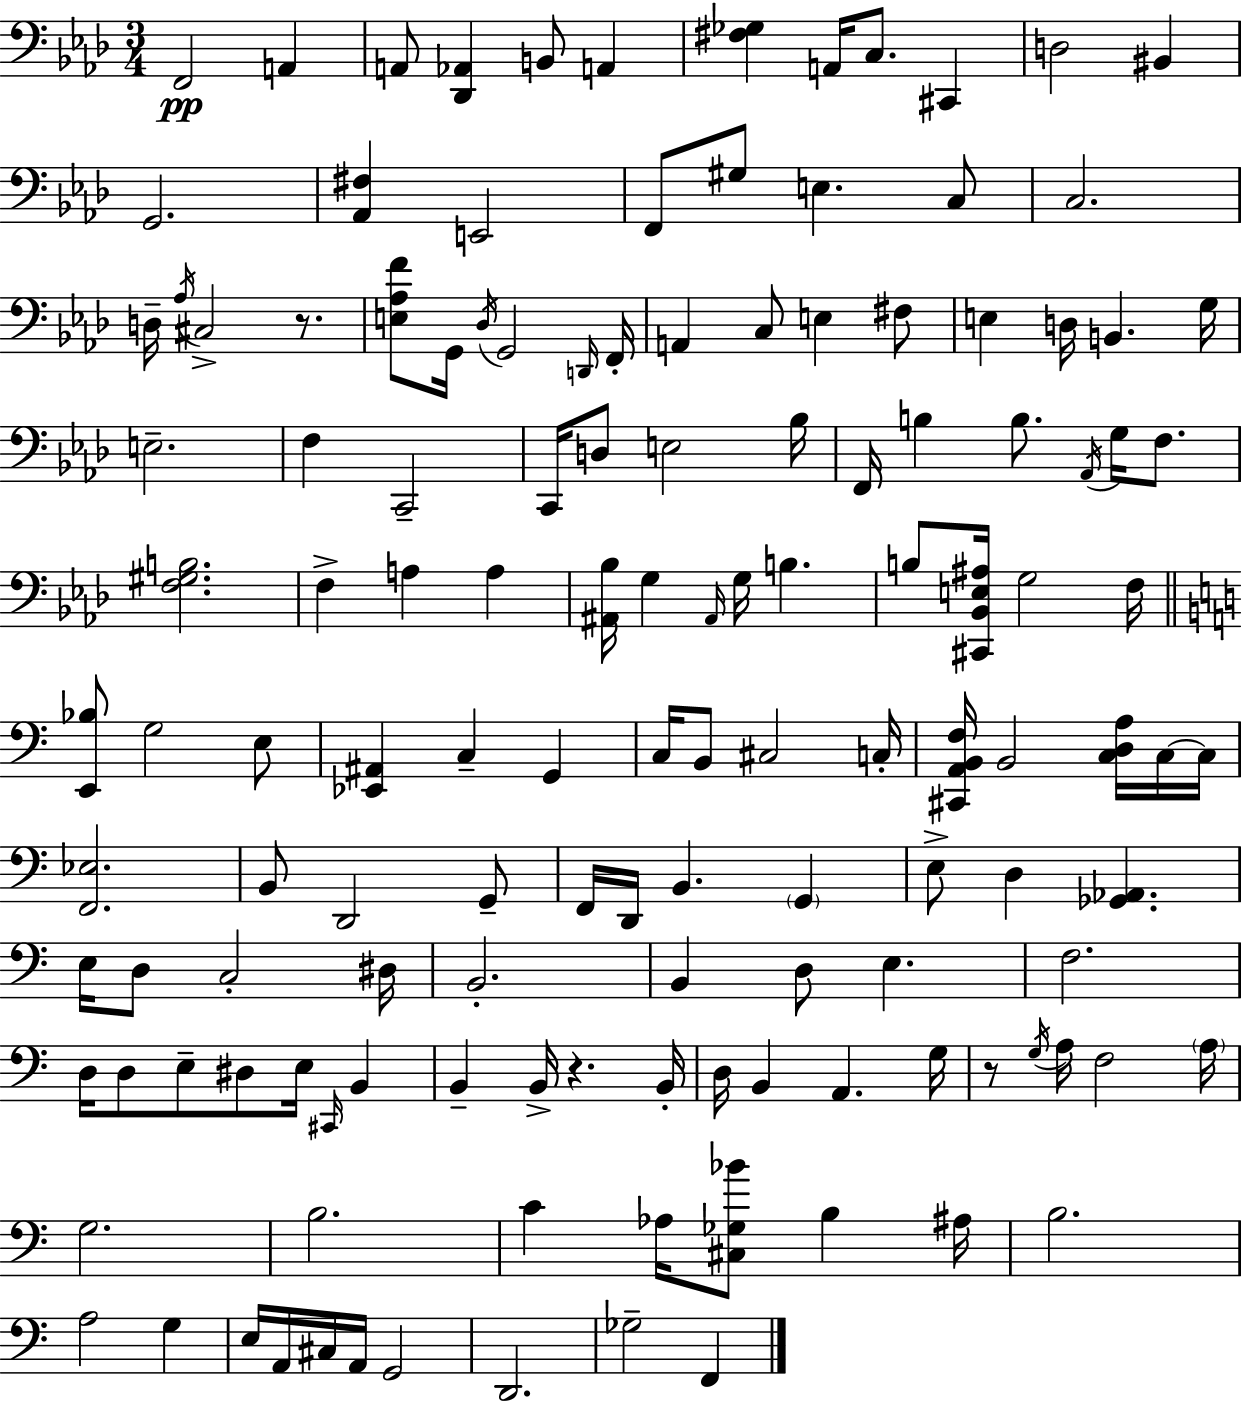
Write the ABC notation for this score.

X:1
T:
M:3/4
L:1/8
K:Fm clef=bass
!pp!F,,4 =A,,2 | =A,, [D,,_A,,]2 =B,, =A,,2 | [^F,_G,]2 =A,,/2 C,3/2 ^C,,2 | =D,4 ^B,,2 |
G,,6 | [A,,^F,]2 =E,,4 | F,, ^G, =E,3 C, | C,6 |
!tenuto!=D,/2 {/A,/2} !accent!^C,4 z3/2 | [=E,A,F] G,,/2 {/D,/2} G,,4 {=D,,/2} .F,,/2 | =A,,2 C, =E,2 ^F, | =E,2 =D,/2 =B,,3 G,/2 |
!tenuto!=E,6 | F,2 !tenuto!C,,4 | C,,/2 =D, =E,4 B,/2 | F,,/2 =B,2 =B,3/2 {/A,,/2} G,/2 F,3/2 |
[F,^G,=B,]6 | !accent!F,2 =A,2 =A,2 | [^A,,B,]/2 G,2 {^A,,/2} G,/2 =B,3 | =B, [^C,,_B,,=E,^A,]/2 G,4 F,/2 ||
K:Am clef=bass
[E,,_B,] G,4 E, | [_E,,^A,,]2 !tenuto!C,2 G,,2 | C,/2 B,, ^C,4 .=C,/2 | [^C,,A,,B,,F,]/2 B,,4 [=C,D,A,]/2 =C,/2- =C,/2 |
[F,,_E,]6 | B,, D,,4 !tenuto!G,, | F,,/2 D,,/2 B,,3 G,,2 | !accent!E, D,2 [_G,,_A,,]3 |
E,/2 D, .C,4 ^D,/2 | .B,,6 | B,,2 D, E,3 | F,6 |
D,/2 D, !tenuto!E, ^D, E,/2 {^C,,/2} B,,2 | !tenuto!B,,2 !accent!B,,/2 z3 .B,,/2 | D,/2 B,,2 A,,3 G,/2 | z {/G,/2} A,/2 F,4 A,/2 |
G,6 | B,6 | C2 _A,/2 [^C,_G,_B] =B,2 ^A,/2 | B,6 |
A,4 G,2 | E,/2 A,,/2 ^C,/2 A,,/2 G,,4 | D,,6 | !tenuto!_G,4 F,,2 |]